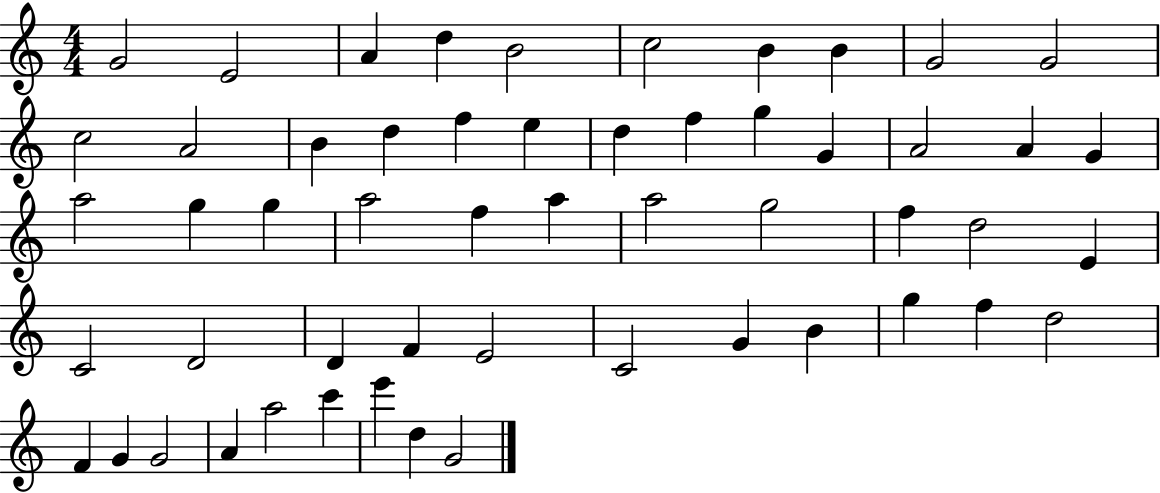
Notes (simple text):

G4/h E4/h A4/q D5/q B4/h C5/h B4/q B4/q G4/h G4/h C5/h A4/h B4/q D5/q F5/q E5/q D5/q F5/q G5/q G4/q A4/h A4/q G4/q A5/h G5/q G5/q A5/h F5/q A5/q A5/h G5/h F5/q D5/h E4/q C4/h D4/h D4/q F4/q E4/h C4/h G4/q B4/q G5/q F5/q D5/h F4/q G4/q G4/h A4/q A5/h C6/q E6/q D5/q G4/h